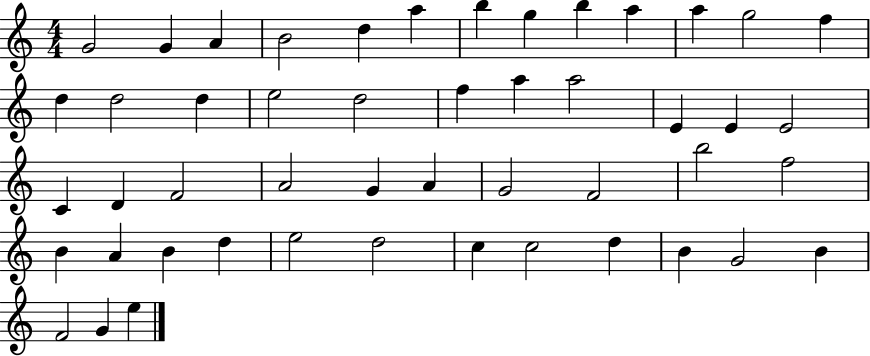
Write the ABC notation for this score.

X:1
T:
M:4/4
L:1/8
K:C
G4 G2 A2 | B4 d2 a2 | b2 g2 b2 a2 | a2 g4 f2 |
d2 d4 d2 | e4 d4 | f2 a2 a4 | E2 E2 E4 |
C2 D2 F4 | A4 G2 A2 | G4 F4 | b4 f4 |
B2 A2 B2 d2 | e4 d4 | c2 c4 d2 | B2 G4 B2 |
F4 G2 e2 |]